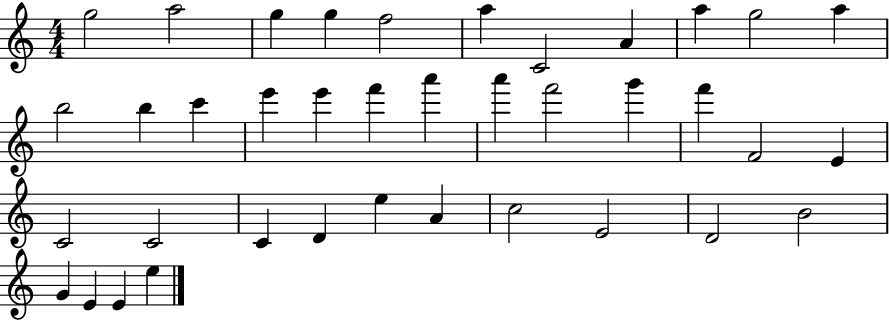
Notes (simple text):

G5/h A5/h G5/q G5/q F5/h A5/q C4/h A4/q A5/q G5/h A5/q B5/h B5/q C6/q E6/q E6/q F6/q A6/q A6/q F6/h G6/q F6/q F4/h E4/q C4/h C4/h C4/q D4/q E5/q A4/q C5/h E4/h D4/h B4/h G4/q E4/q E4/q E5/q